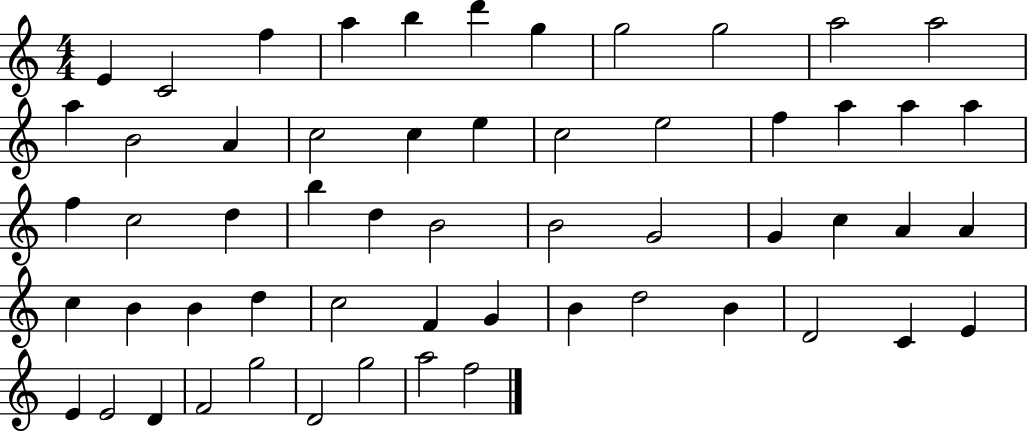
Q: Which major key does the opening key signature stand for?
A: C major